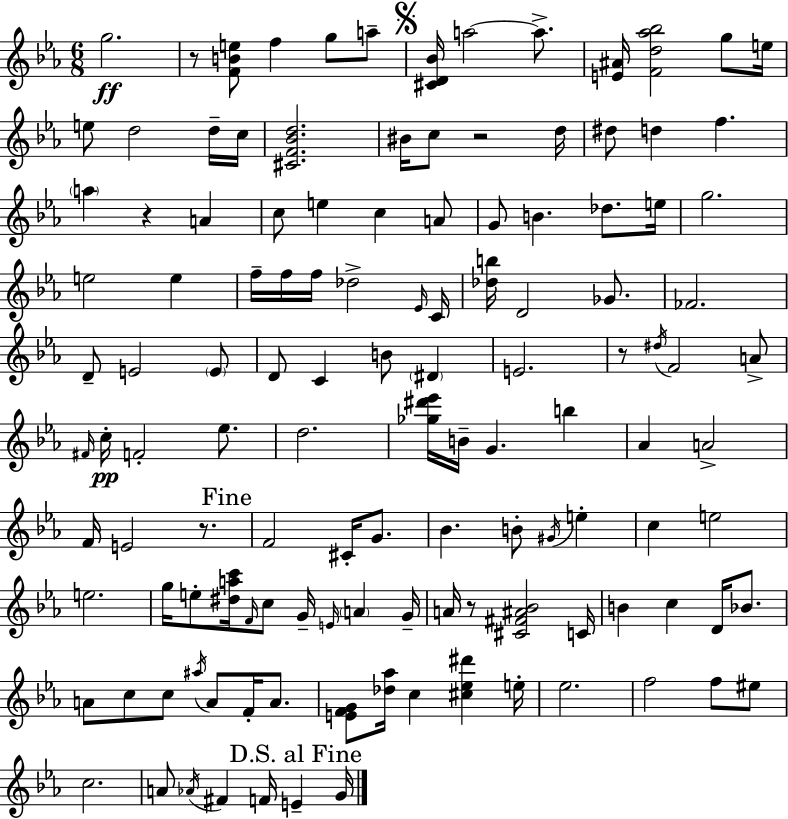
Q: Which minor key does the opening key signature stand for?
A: C minor